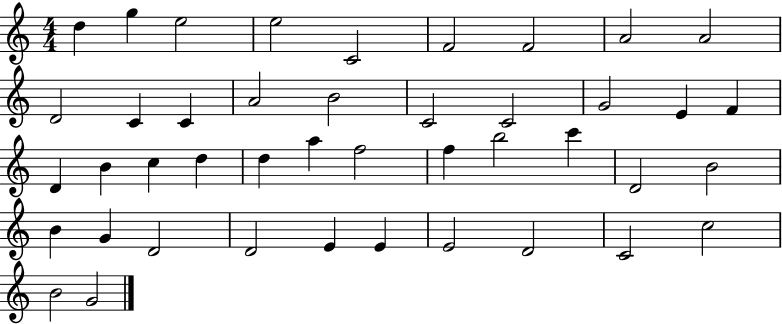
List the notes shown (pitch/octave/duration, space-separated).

D5/q G5/q E5/h E5/h C4/h F4/h F4/h A4/h A4/h D4/h C4/q C4/q A4/h B4/h C4/h C4/h G4/h E4/q F4/q D4/q B4/q C5/q D5/q D5/q A5/q F5/h F5/q B5/h C6/q D4/h B4/h B4/q G4/q D4/h D4/h E4/q E4/q E4/h D4/h C4/h C5/h B4/h G4/h